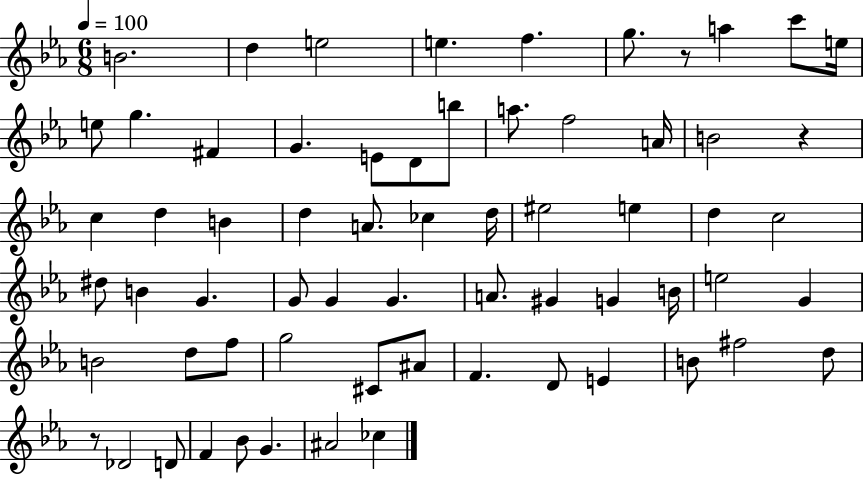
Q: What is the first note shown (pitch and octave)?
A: B4